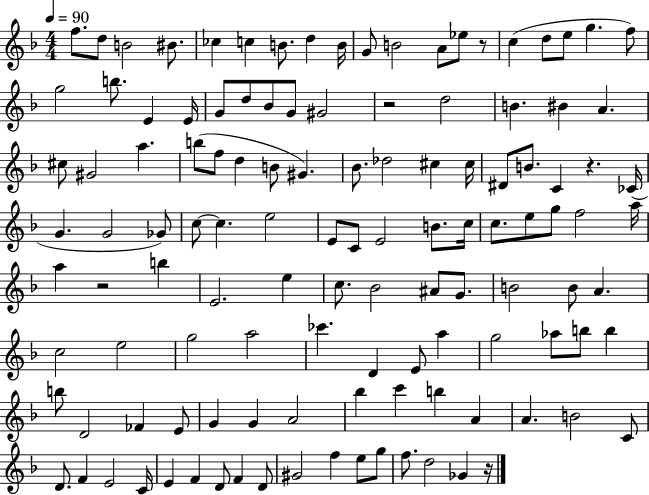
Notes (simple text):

F5/e. D5/e B4/h B#4/e. Cb5/q C5/q B4/e. D5/q B4/s G4/e B4/h A4/e Eb5/e R/e C5/q D5/e E5/e G5/q. F5/e G5/h B5/e. E4/q E4/s G4/e D5/e Bb4/e G4/e G#4/h R/h D5/h B4/q. B#4/q A4/q. C#5/e G#4/h A5/q. B5/e F5/e D5/q B4/e G#4/q. Bb4/e. Db5/h C#5/q C#5/s D#4/e B4/e. C4/q R/q. Cb4/s G4/q. G4/h Gb4/e C5/e C5/q. E5/h E4/e C4/e E4/h B4/e. C5/s C5/e. E5/e G5/e F5/h A5/s A5/q R/h B5/q E4/h. E5/q C5/e. Bb4/h A#4/e G4/e. B4/h B4/e A4/q. C5/h E5/h G5/h A5/h Cb6/q. D4/q E4/e A5/q G5/h Ab5/e B5/e B5/q B5/e D4/h Fb4/q E4/e G4/q G4/q A4/h Bb5/q C6/q B5/q A4/q A4/q. B4/h C4/e D4/e. F4/q E4/h C4/s E4/q F4/q D4/e F4/q D4/e G#4/h F5/q E5/e G5/e F5/e. D5/h Gb4/q R/s